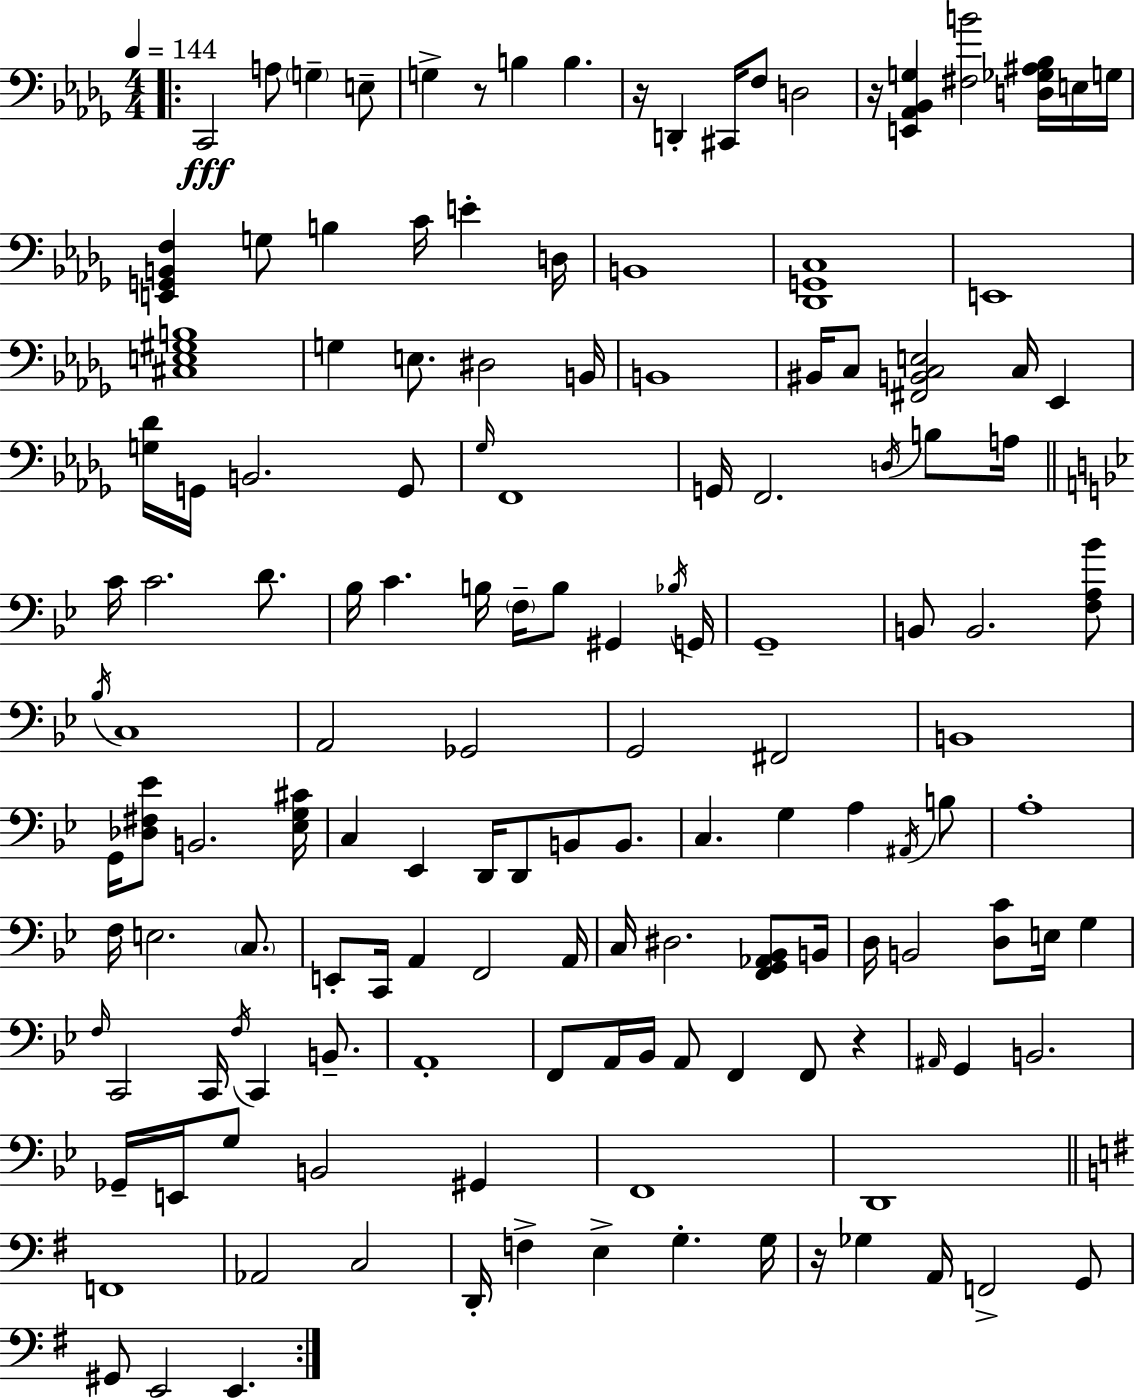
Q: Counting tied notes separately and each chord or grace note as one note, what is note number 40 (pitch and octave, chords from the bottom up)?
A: G2